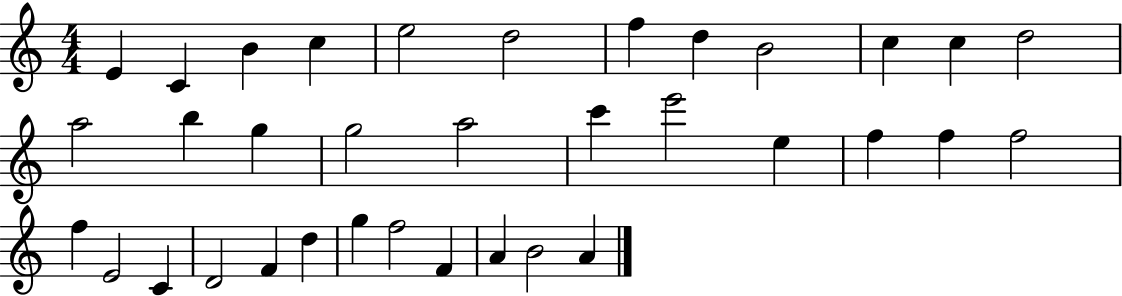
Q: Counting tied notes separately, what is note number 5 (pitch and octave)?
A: E5